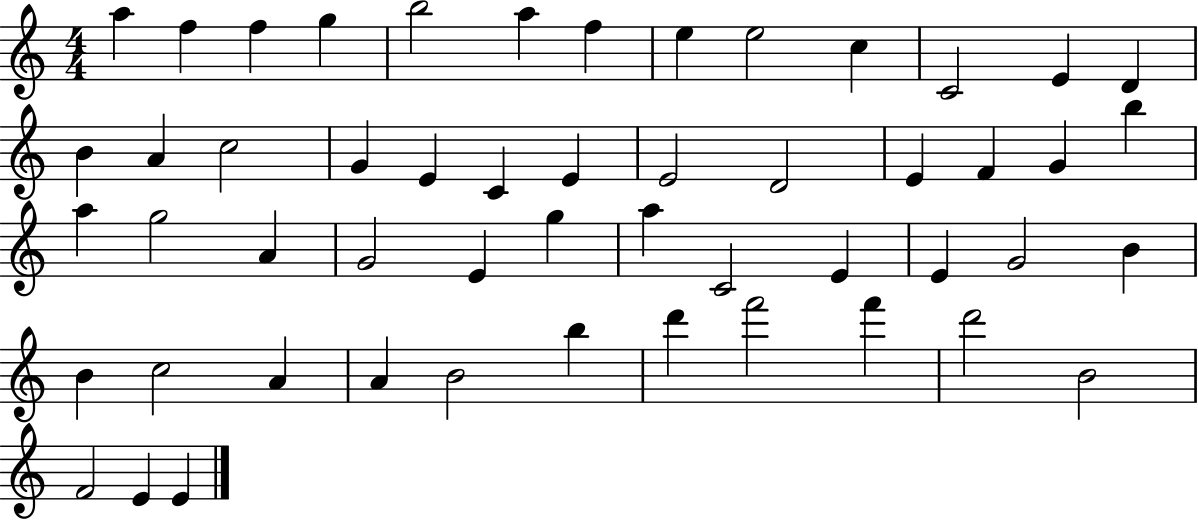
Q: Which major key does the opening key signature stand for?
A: C major